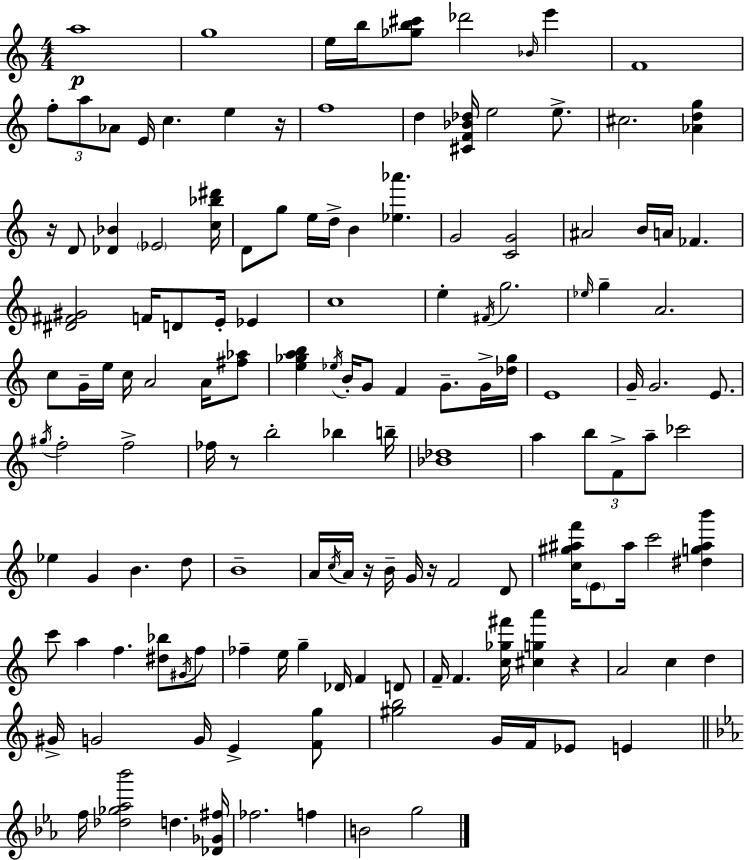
{
  \clef treble
  \numericTimeSignature
  \time 4/4
  \key c \major
  a''1\p | g''1 | e''16 b''16 <ges'' b'' cis'''>8 des'''2 \grace { bes'16 } e'''4 | f'1 | \break \tuplet 3/2 { f''8-. a''8 aes'8 } e'16 c''4. e''4 r16 | f''1 | d''4 <cis' f' bes' des''>16 e''2 e''8.-> | cis''2. <aes' d'' g''>4 | \break r16 d'8 <des' bes'>4 \parenthesize ees'2 <c'' bes'' dis'''>16 | d'8 g''8 e''16 d''16-> b'4 <ees'' aes'''>4. | g'2 <c' g'>2 | ais'2 b'16 a'16 fes'4. | \break <dis' fis' gis'>2 f'16 d'8 e'16-. ees'4 | c''1 | e''4-. \acciaccatura { fis'16 } g''2. | \grace { ees''16 } g''4-- a'2. | \break c''8 g'16-- e''16 c''16 a'2 a'16 <fis'' aes''>8 | <e'' ges'' a'' b''>4 \acciaccatura { ees''16 } b'16-. g'8 f'4 g'8.-- g'16-> <des'' ges''>16 | e'1 | g'16-- g'2. e'8. | \break \acciaccatura { gis''16 } f''2-. f''2-> | fes''16 r8 b''2-. bes''4 b''16-- | <bes' des''>1 | a''4 \tuplet 3/2 { b''8 f'8-> a''8-- } ces'''2 | \break ees''4 g'4 b'4. d''8 | b'1-- | a'16 \acciaccatura { c''16 } a'16 r16 b'16-- g'16 r16 f'2 d'8 | <c'' gis'' ais'' f'''>16 \parenthesize e'8 ais''16 c'''2 <dis'' g'' ais'' b'''>4 | \break c'''8 a''4 f''4. <dis'' bes''>8 \acciaccatura { gis'16 } f''8 | fes''4-- e''16 g''4-- des'16 f'4 d'8 | f'16-- f'4. <c'' ges'' fis'''>16 <cis'' g'' a'''>4 r4 | a'2 c''4 d''4 | \break gis'16-> g'2 g'16 e'4-> <f' g''>8 | <gis'' b''>2 g'16 f'16 ees'8 e'4 | \bar "||" \break \key ees \major f''16 <des'' ges'' aes'' bes'''>2 d''4. <des' ges' fis''>16 | fes''2. f''4 | b'2 g''2 | \bar "|."
}